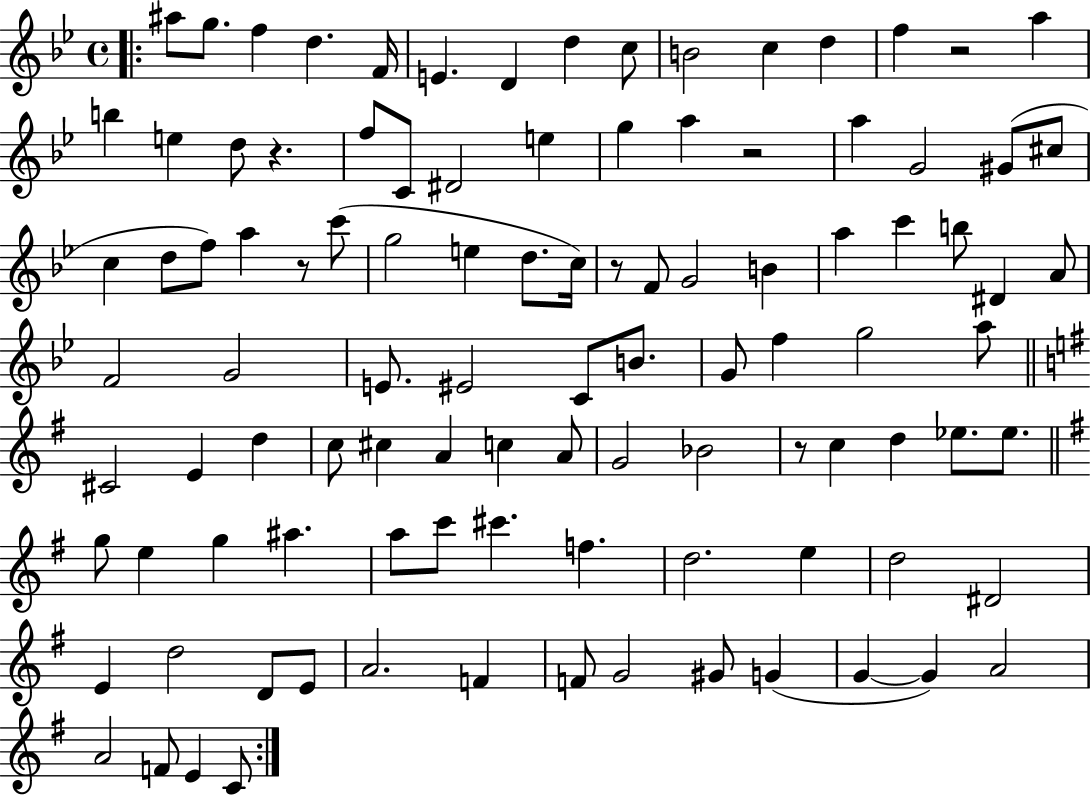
{
  \clef treble
  \time 4/4
  \defaultTimeSignature
  \key bes \major
  \repeat volta 2 { \bar ".|:" ais''8 g''8. f''4 d''4. f'16 | e'4. d'4 d''4 c''8 | b'2 c''4 d''4 | f''4 r2 a''4 | \break b''4 e''4 d''8 r4. | f''8 c'8 dis'2 e''4 | g''4 a''4 r2 | a''4 g'2 gis'8( cis''8 | \break c''4 d''8 f''8) a''4 r8 c'''8( | g''2 e''4 d''8. c''16) | r8 f'8 g'2 b'4 | a''4 c'''4 b''8 dis'4 a'8 | \break f'2 g'2 | e'8. eis'2 c'8 b'8. | g'8 f''4 g''2 a''8 | \bar "||" \break \key g \major cis'2 e'4 d''4 | c''8 cis''4 a'4 c''4 a'8 | g'2 bes'2 | r8 c''4 d''4 ees''8. ees''8. | \break \bar "||" \break \key e \minor g''8 e''4 g''4 ais''4. | a''8 c'''8 cis'''4. f''4. | d''2. e''4 | d''2 dis'2 | \break e'4 d''2 d'8 e'8 | a'2. f'4 | f'8 g'2 gis'8 g'4( | g'4~ g'4) a'2 | \break a'2 f'8 e'4 c'8 | }
}